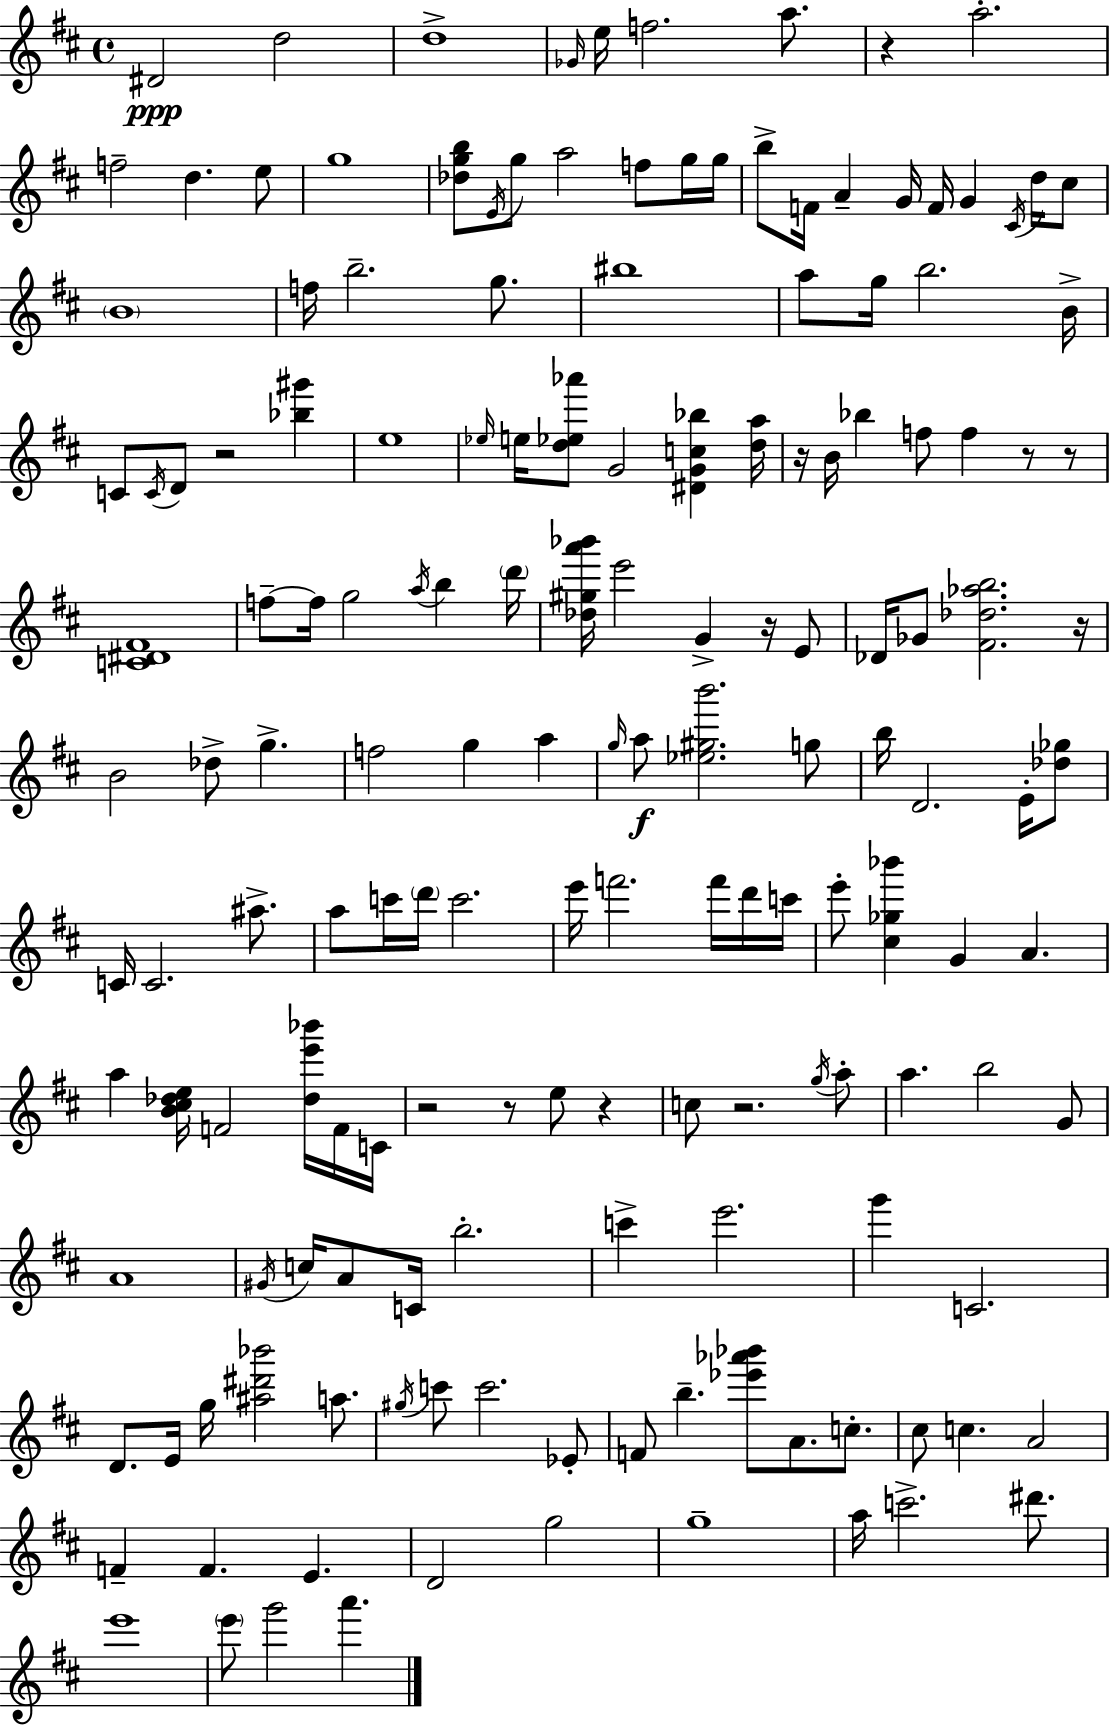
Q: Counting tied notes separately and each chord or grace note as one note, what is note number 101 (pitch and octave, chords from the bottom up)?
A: F4